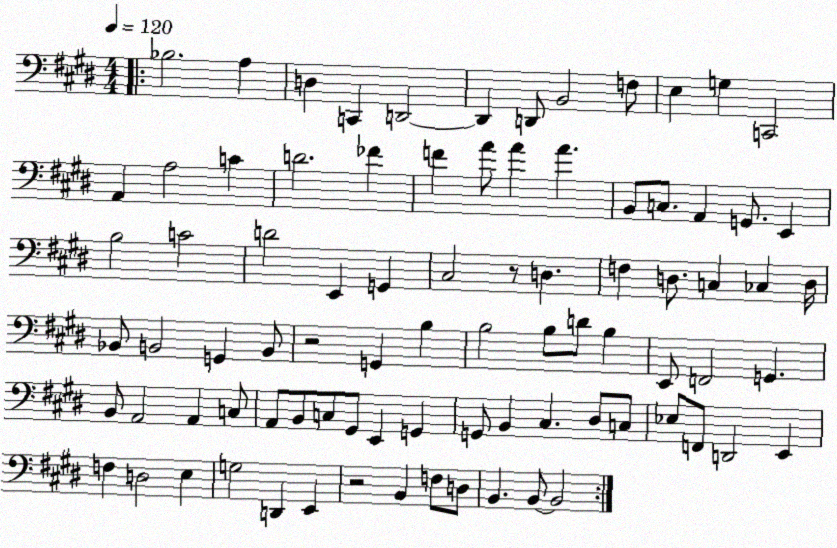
X:1
T:
M:4/4
L:1/8
Q:1/4=120
K:E clef=bass
|: _B,6 A,2 | =D,2 =C,,2 =D,,4- | =D,,2 =D,, B,,4 =F, | E,2 =G,2 =C,,4 |
A,,2 A,4 =C2 | =D6 _F2 | =F2 A A2 A3 | B,, =C,3/2 A,,2 =G,,3/2 E,,2 |
B,4 =C4 | =D4 E,,2 =G,,2 | C,4 z =D,3 | =F,2 =D,3/2 =C,2 _C,2 =D,/2 |
_B,, =B,,4 =G,,2 =B,, | z4 =G,,2 B,2 | B,4 B, =D B,2 | E,, =F,,4 =G,,3 |
B,, A,,4 A,,2 =C, | A,, B,, =C, G,, E,,2 =G,,2 | =G,, B,,2 C,3 D, =C, | _E, =F,, =D,,4 =E,,2 |
=F,2 =D,4 E,2 | =G,4 =D,,2 E,,2 | z4 B,,2 =F, =D, | B,,3 B,,- B,,4 :|